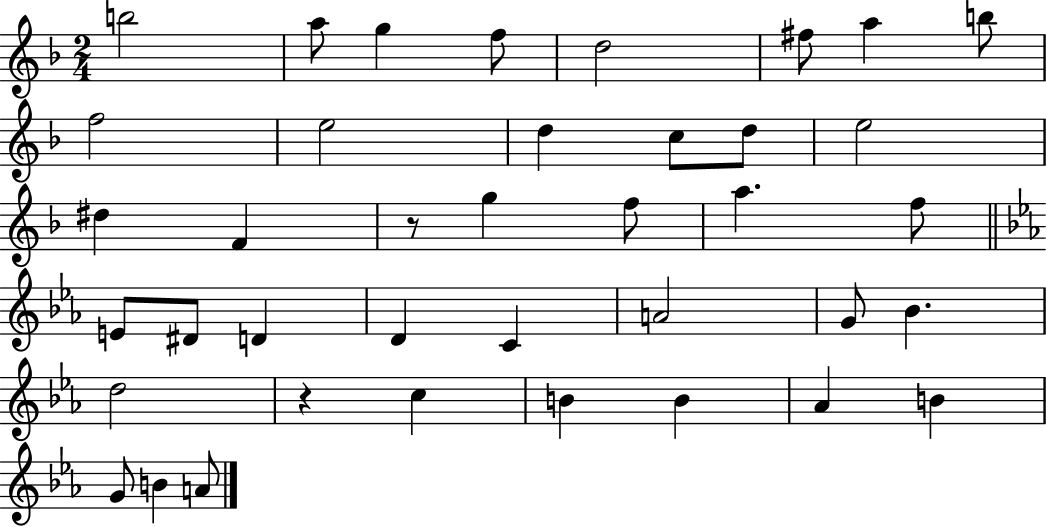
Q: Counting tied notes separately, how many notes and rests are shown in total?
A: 39